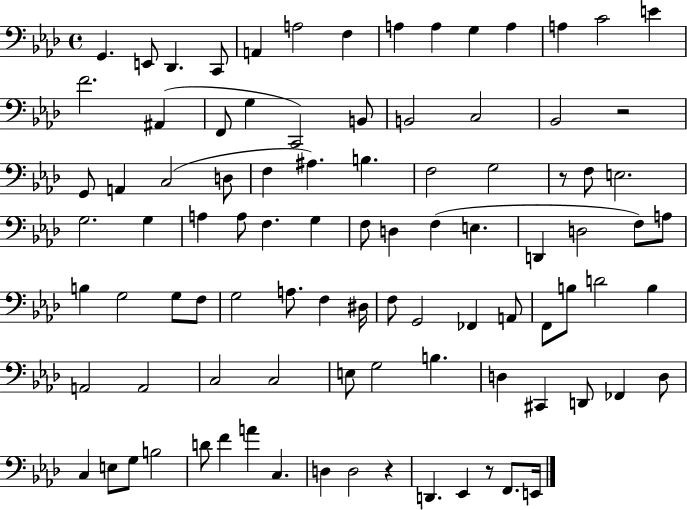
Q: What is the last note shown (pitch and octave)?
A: E2